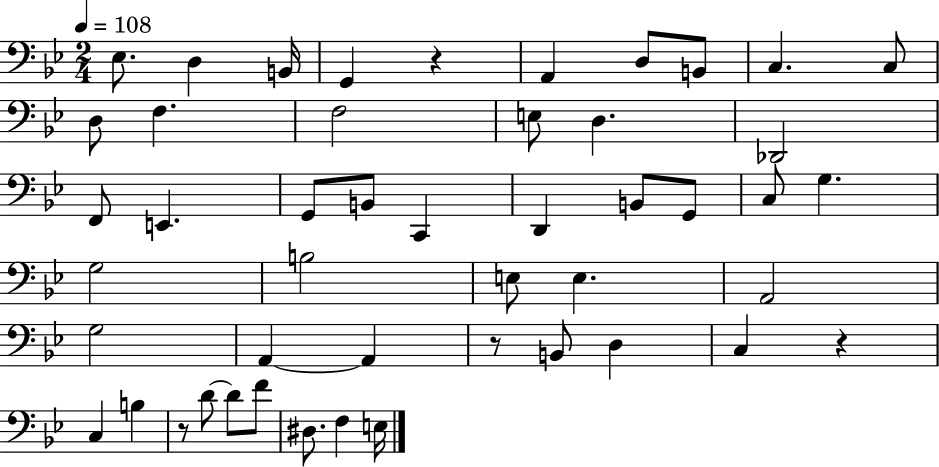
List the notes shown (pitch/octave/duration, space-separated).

Eb3/e. D3/q B2/s G2/q R/q A2/q D3/e B2/e C3/q. C3/e D3/e F3/q. F3/h E3/e D3/q. Db2/h F2/e E2/q. G2/e B2/e C2/q D2/q B2/e G2/e C3/e G3/q. G3/h B3/h E3/e E3/q. A2/h G3/h A2/q A2/q R/e B2/e D3/q C3/q R/q C3/q B3/q R/e D4/e D4/e F4/e D#3/e. F3/q E3/s